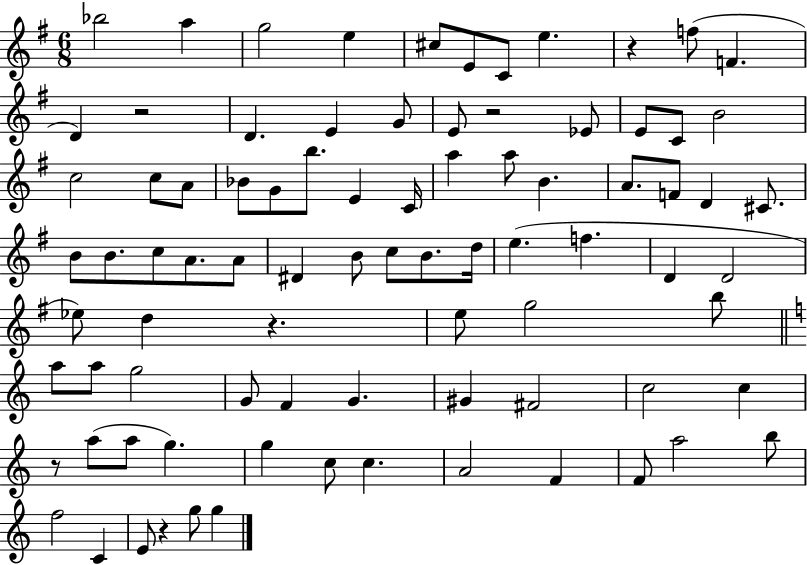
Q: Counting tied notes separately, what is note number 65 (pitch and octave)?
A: A5